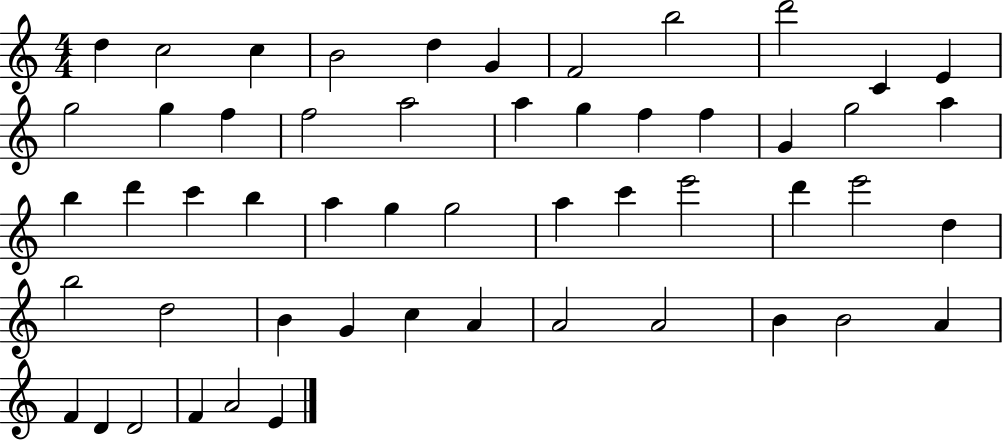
D5/q C5/h C5/q B4/h D5/q G4/q F4/h B5/h D6/h C4/q E4/q G5/h G5/q F5/q F5/h A5/h A5/q G5/q F5/q F5/q G4/q G5/h A5/q B5/q D6/q C6/q B5/q A5/q G5/q G5/h A5/q C6/q E6/h D6/q E6/h D5/q B5/h D5/h B4/q G4/q C5/q A4/q A4/h A4/h B4/q B4/h A4/q F4/q D4/q D4/h F4/q A4/h E4/q